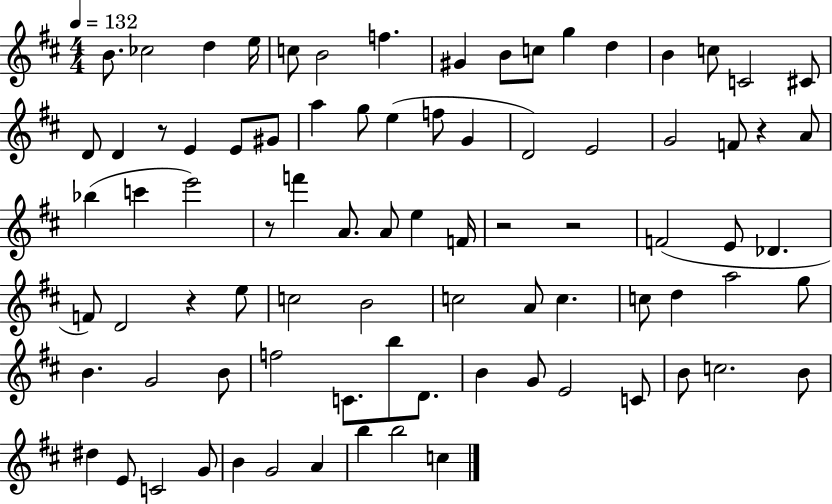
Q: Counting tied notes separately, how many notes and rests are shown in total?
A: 84